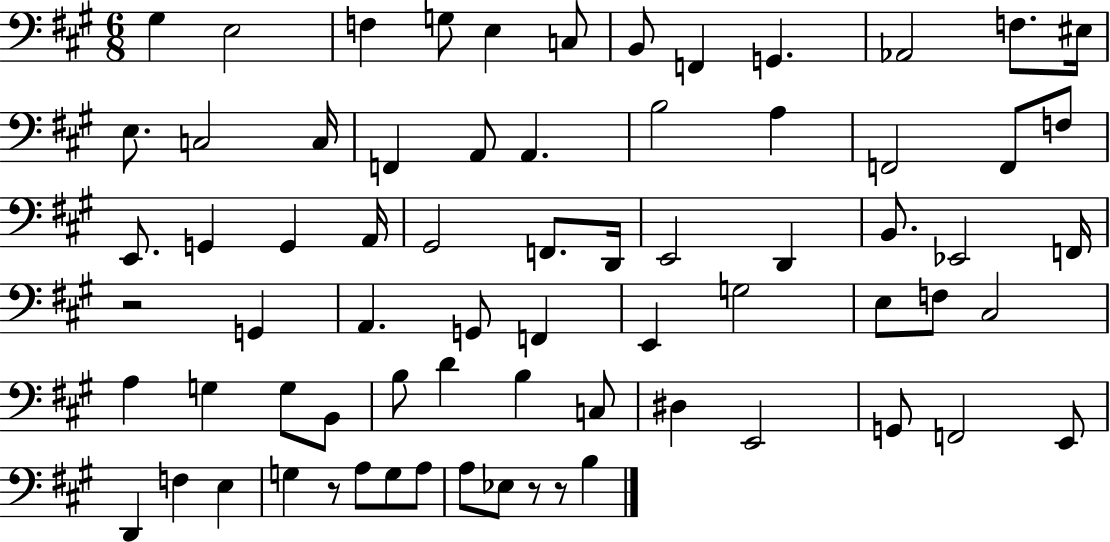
G#3/q E3/h F3/q G3/e E3/q C3/e B2/e F2/q G2/q. Ab2/h F3/e. E#3/s E3/e. C3/h C3/s F2/q A2/e A2/q. B3/h A3/q F2/h F2/e F3/e E2/e. G2/q G2/q A2/s G#2/h F2/e. D2/s E2/h D2/q B2/e. Eb2/h F2/s R/h G2/q A2/q. G2/e F2/q E2/q G3/h E3/e F3/e C#3/h A3/q G3/q G3/e B2/e B3/e D4/q B3/q C3/e D#3/q E2/h G2/e F2/h E2/e D2/q F3/q E3/q G3/q R/e A3/e G3/e A3/e A3/e Eb3/e R/e R/e B3/q